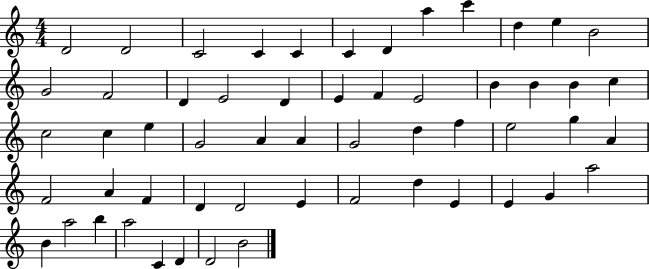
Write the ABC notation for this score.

X:1
T:
M:4/4
L:1/8
K:C
D4 D4 | C4 C2 C2 | C2 D2 a2 c'2 | d2 e2 B4 |
G4 F4 | D2 E4 D2 | E2 F2 E4 | B2 B2 B2 c2 |
c4 c2 e2 | G4 A2 A2 | G4 d2 f2 | e4 g2 A2 |
F4 A2 F2 | D2 D4 E2 | F4 d2 E2 | E2 G2 a4 |
B2 a4 b2 | a4 C2 D2 | D4 B4 |]